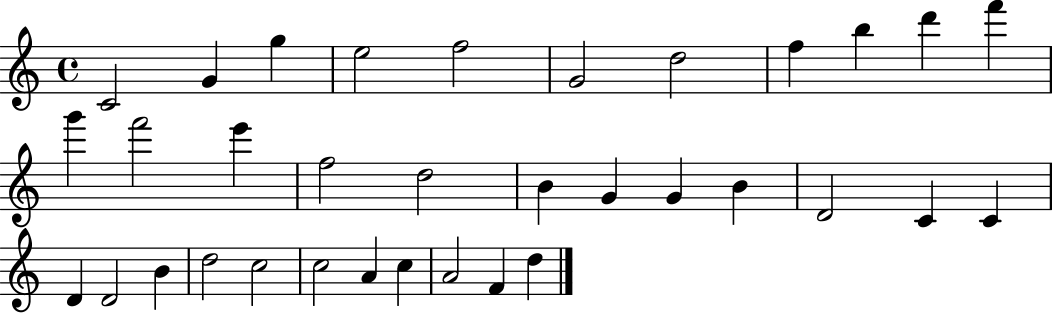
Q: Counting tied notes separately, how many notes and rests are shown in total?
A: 34